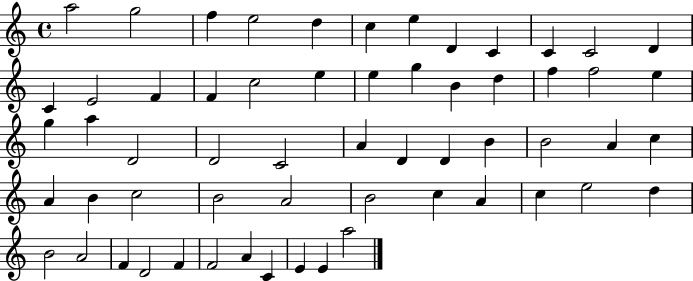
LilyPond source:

{
  \clef treble
  \time 4/4
  \defaultTimeSignature
  \key c \major
  a''2 g''2 | f''4 e''2 d''4 | c''4 e''4 d'4 c'4 | c'4 c'2 d'4 | \break c'4 e'2 f'4 | f'4 c''2 e''4 | e''4 g''4 b'4 d''4 | f''4 f''2 e''4 | \break g''4 a''4 d'2 | d'2 c'2 | a'4 d'4 d'4 b'4 | b'2 a'4 c''4 | \break a'4 b'4 c''2 | b'2 a'2 | b'2 c''4 a'4 | c''4 e''2 d''4 | \break b'2 a'2 | f'4 d'2 f'4 | f'2 a'4 c'4 | e'4 e'4 a''2 | \break \bar "|."
}